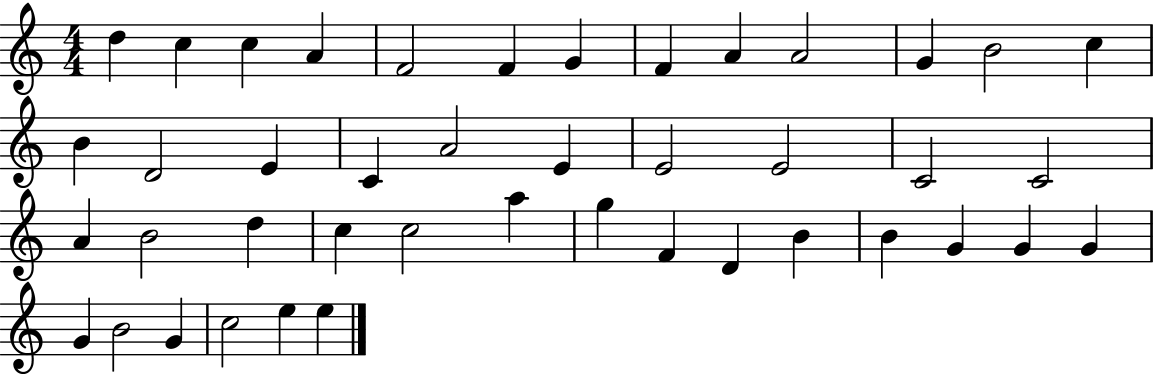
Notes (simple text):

D5/q C5/q C5/q A4/q F4/h F4/q G4/q F4/q A4/q A4/h G4/q B4/h C5/q B4/q D4/h E4/q C4/q A4/h E4/q E4/h E4/h C4/h C4/h A4/q B4/h D5/q C5/q C5/h A5/q G5/q F4/q D4/q B4/q B4/q G4/q G4/q G4/q G4/q B4/h G4/q C5/h E5/q E5/q